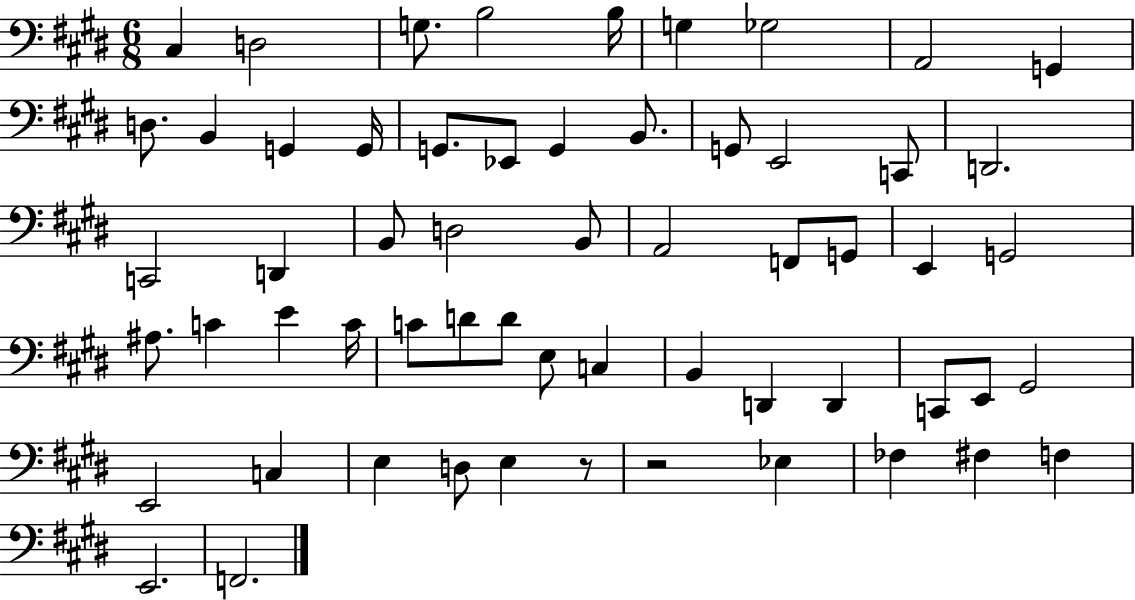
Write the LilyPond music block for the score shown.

{
  \clef bass
  \numericTimeSignature
  \time 6/8
  \key e \major
  cis4 d2 | g8. b2 b16 | g4 ges2 | a,2 g,4 | \break d8. b,4 g,4 g,16 | g,8. ees,8 g,4 b,8. | g,8 e,2 c,8 | d,2. | \break c,2 d,4 | b,8 d2 b,8 | a,2 f,8 g,8 | e,4 g,2 | \break ais8. c'4 e'4 c'16 | c'8 d'8 d'8 e8 c4 | b,4 d,4 d,4 | c,8 e,8 gis,2 | \break e,2 c4 | e4 d8 e4 r8 | r2 ees4 | fes4 fis4 f4 | \break e,2. | f,2. | \bar "|."
}